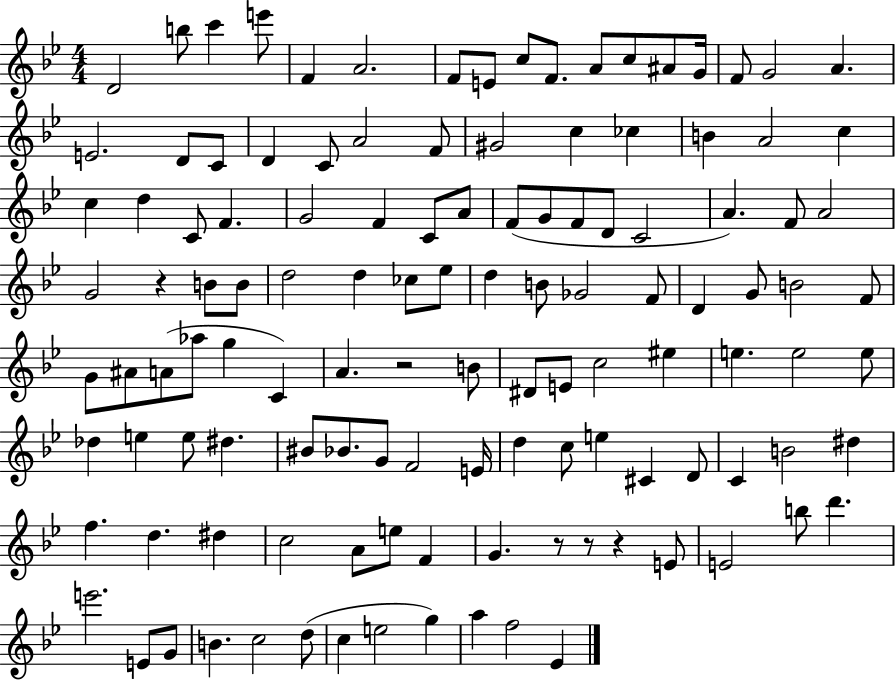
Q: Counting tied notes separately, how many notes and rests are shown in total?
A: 122